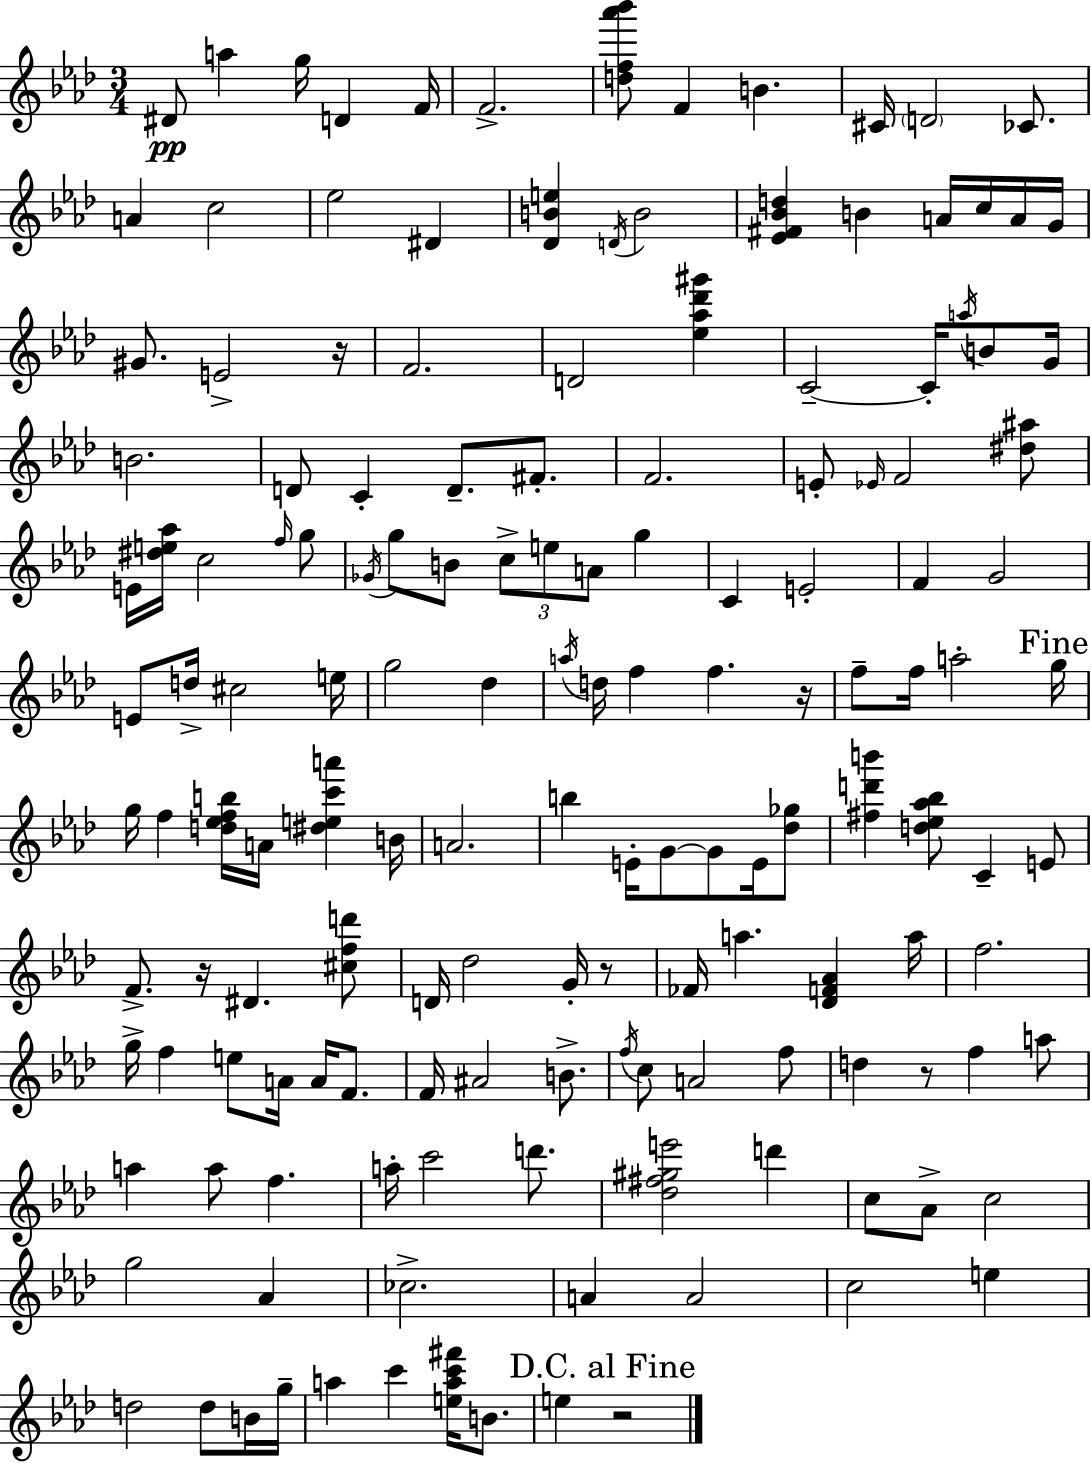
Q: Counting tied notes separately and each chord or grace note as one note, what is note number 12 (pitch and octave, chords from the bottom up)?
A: Cb4